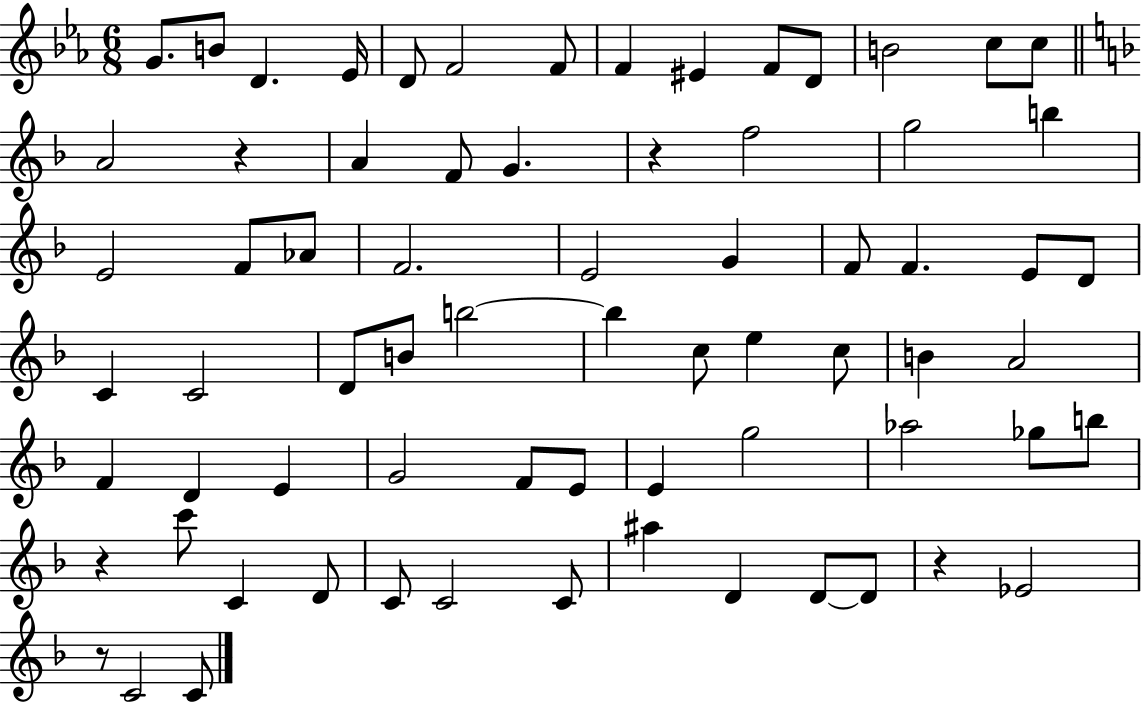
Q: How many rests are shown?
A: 5